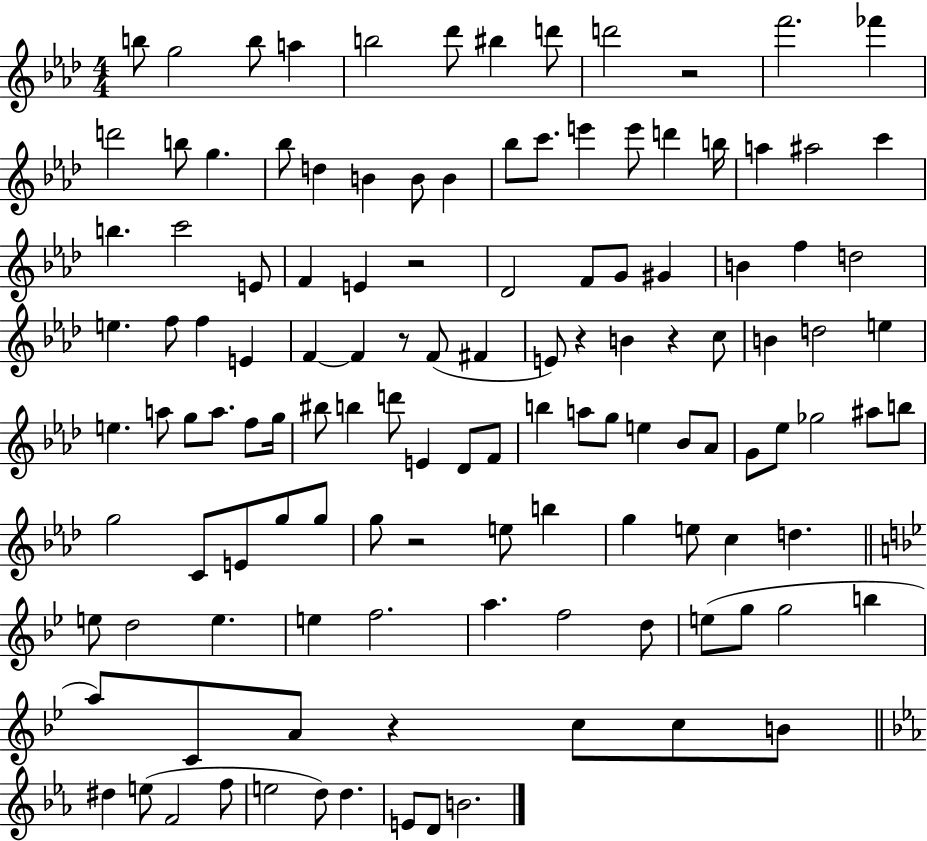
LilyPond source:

{
  \clef treble
  \numericTimeSignature
  \time 4/4
  \key aes \major
  b''8 g''2 b''8 a''4 | b''2 des'''8 bis''4 d'''8 | d'''2 r2 | f'''2. fes'''4 | \break d'''2 b''8 g''4. | bes''8 d''4 b'4 b'8 b'4 | bes''8 c'''8. e'''4 e'''8 d'''4 b''16 | a''4 ais''2 c'''4 | \break b''4. c'''2 e'8 | f'4 e'4 r2 | des'2 f'8 g'8 gis'4 | b'4 f''4 d''2 | \break e''4. f''8 f''4 e'4 | f'4~ f'4 r8 f'8( fis'4 | e'8) r4 b'4 r4 c''8 | b'4 d''2 e''4 | \break e''4. a''8 g''8 a''8. f''8 g''16 | bis''8 b''4 d'''8 e'4 des'8 f'8 | b''4 a''8 g''8 e''4 bes'8 aes'8 | g'8 ees''8 ges''2 ais''8 b''8 | \break g''2 c'8 e'8 g''8 g''8 | g''8 r2 e''8 b''4 | g''4 e''8 c''4 d''4. | \bar "||" \break \key bes \major e''8 d''2 e''4. | e''4 f''2. | a''4. f''2 d''8 | e''8( g''8 g''2 b''4 | \break a''8) c'8 a'8 r4 c''8 c''8 b'8 | \bar "||" \break \key c \minor dis''4 e''8( f'2 f''8 | e''2 d''8) d''4. | e'8 d'8 b'2. | \bar "|."
}